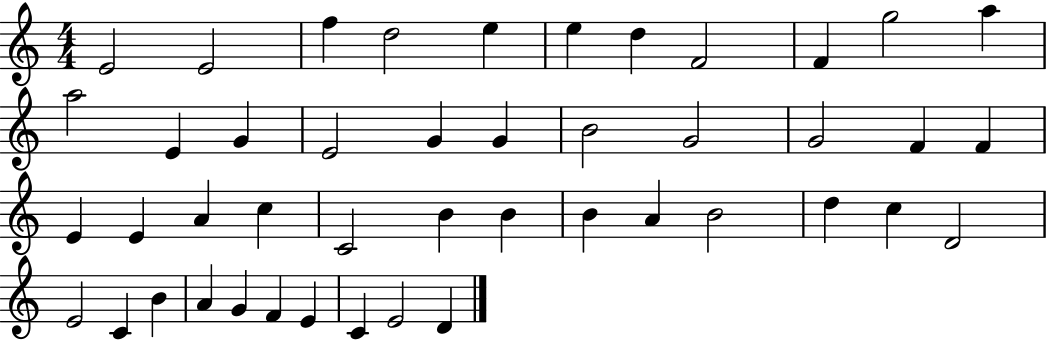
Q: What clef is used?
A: treble